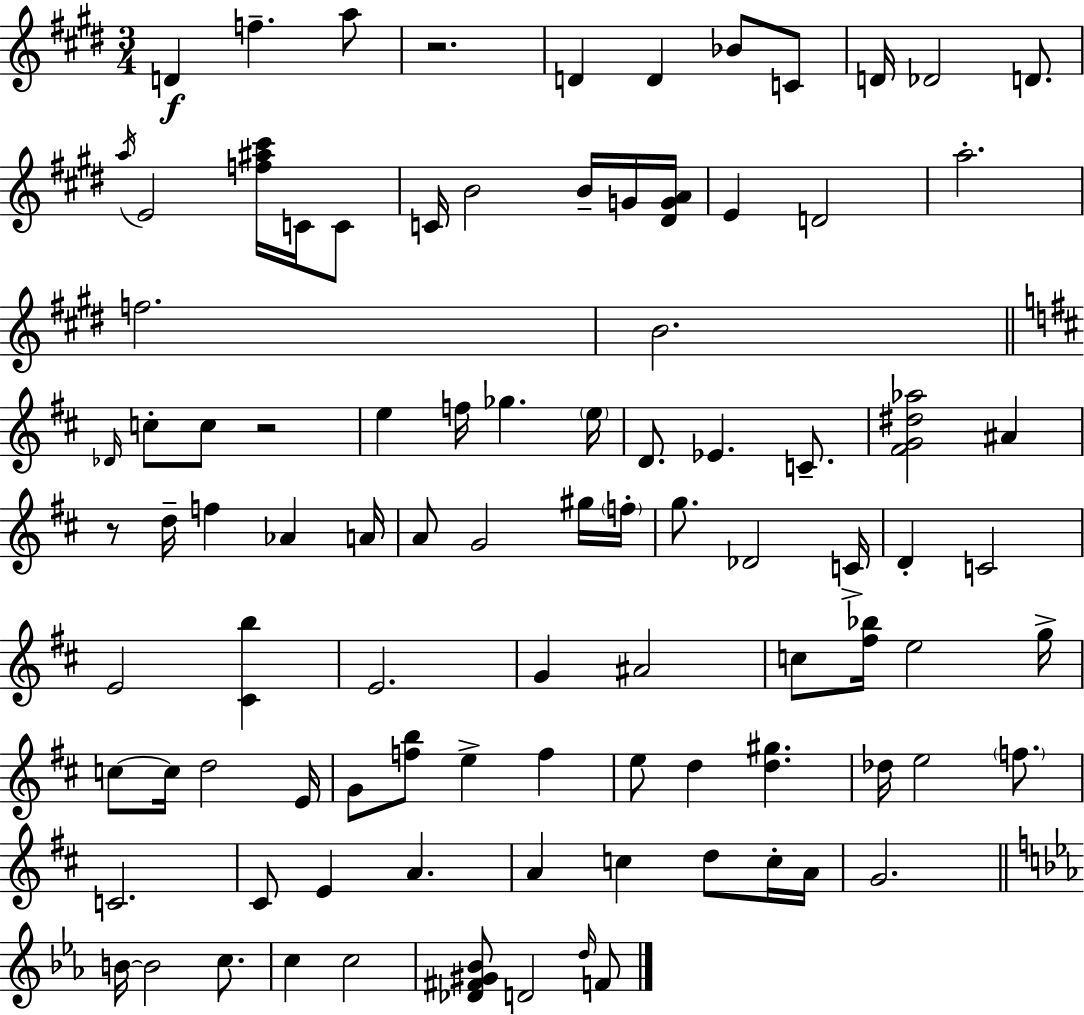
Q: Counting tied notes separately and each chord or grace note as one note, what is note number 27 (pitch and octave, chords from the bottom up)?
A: C5